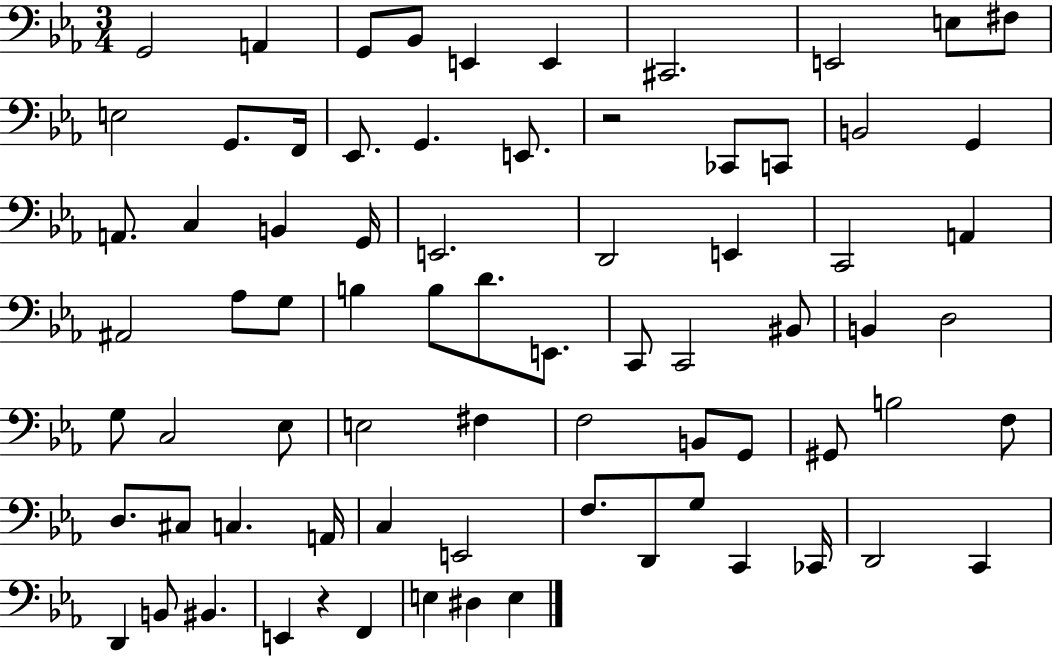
G2/h A2/q G2/e Bb2/e E2/q E2/q C#2/h. E2/h E3/e F#3/e E3/h G2/e. F2/s Eb2/e. G2/q. E2/e. R/h Cb2/e C2/e B2/h G2/q A2/e. C3/q B2/q G2/s E2/h. D2/h E2/q C2/h A2/q A#2/h Ab3/e G3/e B3/q B3/e D4/e. E2/e. C2/e C2/h B#2/e B2/q D3/h G3/e C3/h Eb3/e E3/h F#3/q F3/h B2/e G2/e G#2/e B3/h F3/e D3/e. C#3/e C3/q. A2/s C3/q E2/h F3/e. D2/e G3/e C2/q Cb2/s D2/h C2/q D2/q B2/e B#2/q. E2/q R/q F2/q E3/q D#3/q E3/q